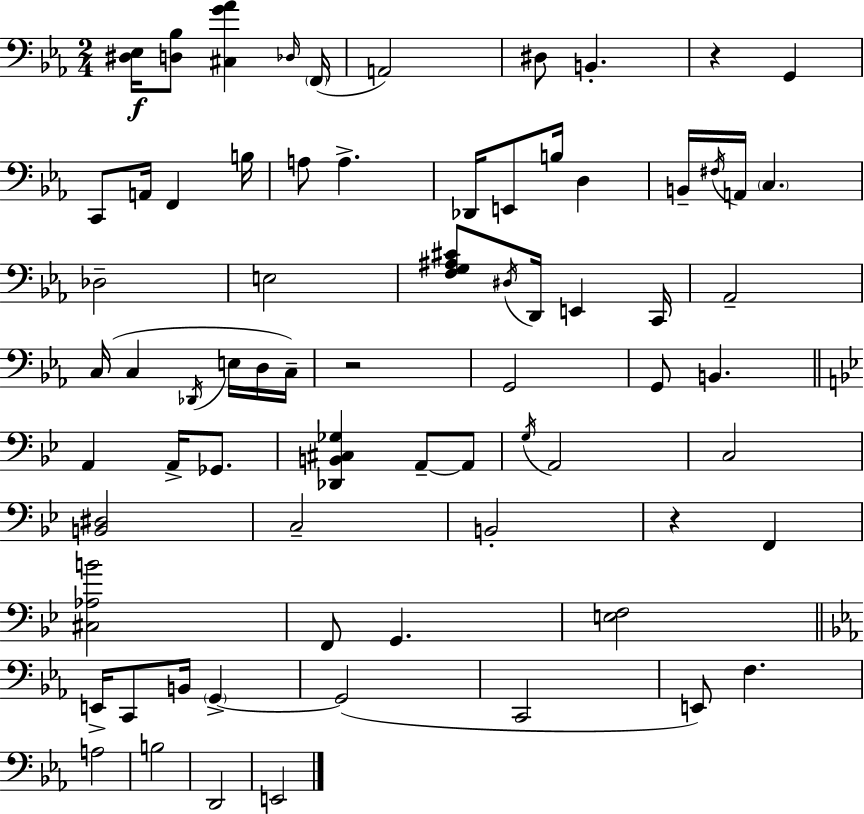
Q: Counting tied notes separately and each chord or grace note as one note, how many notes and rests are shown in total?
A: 72